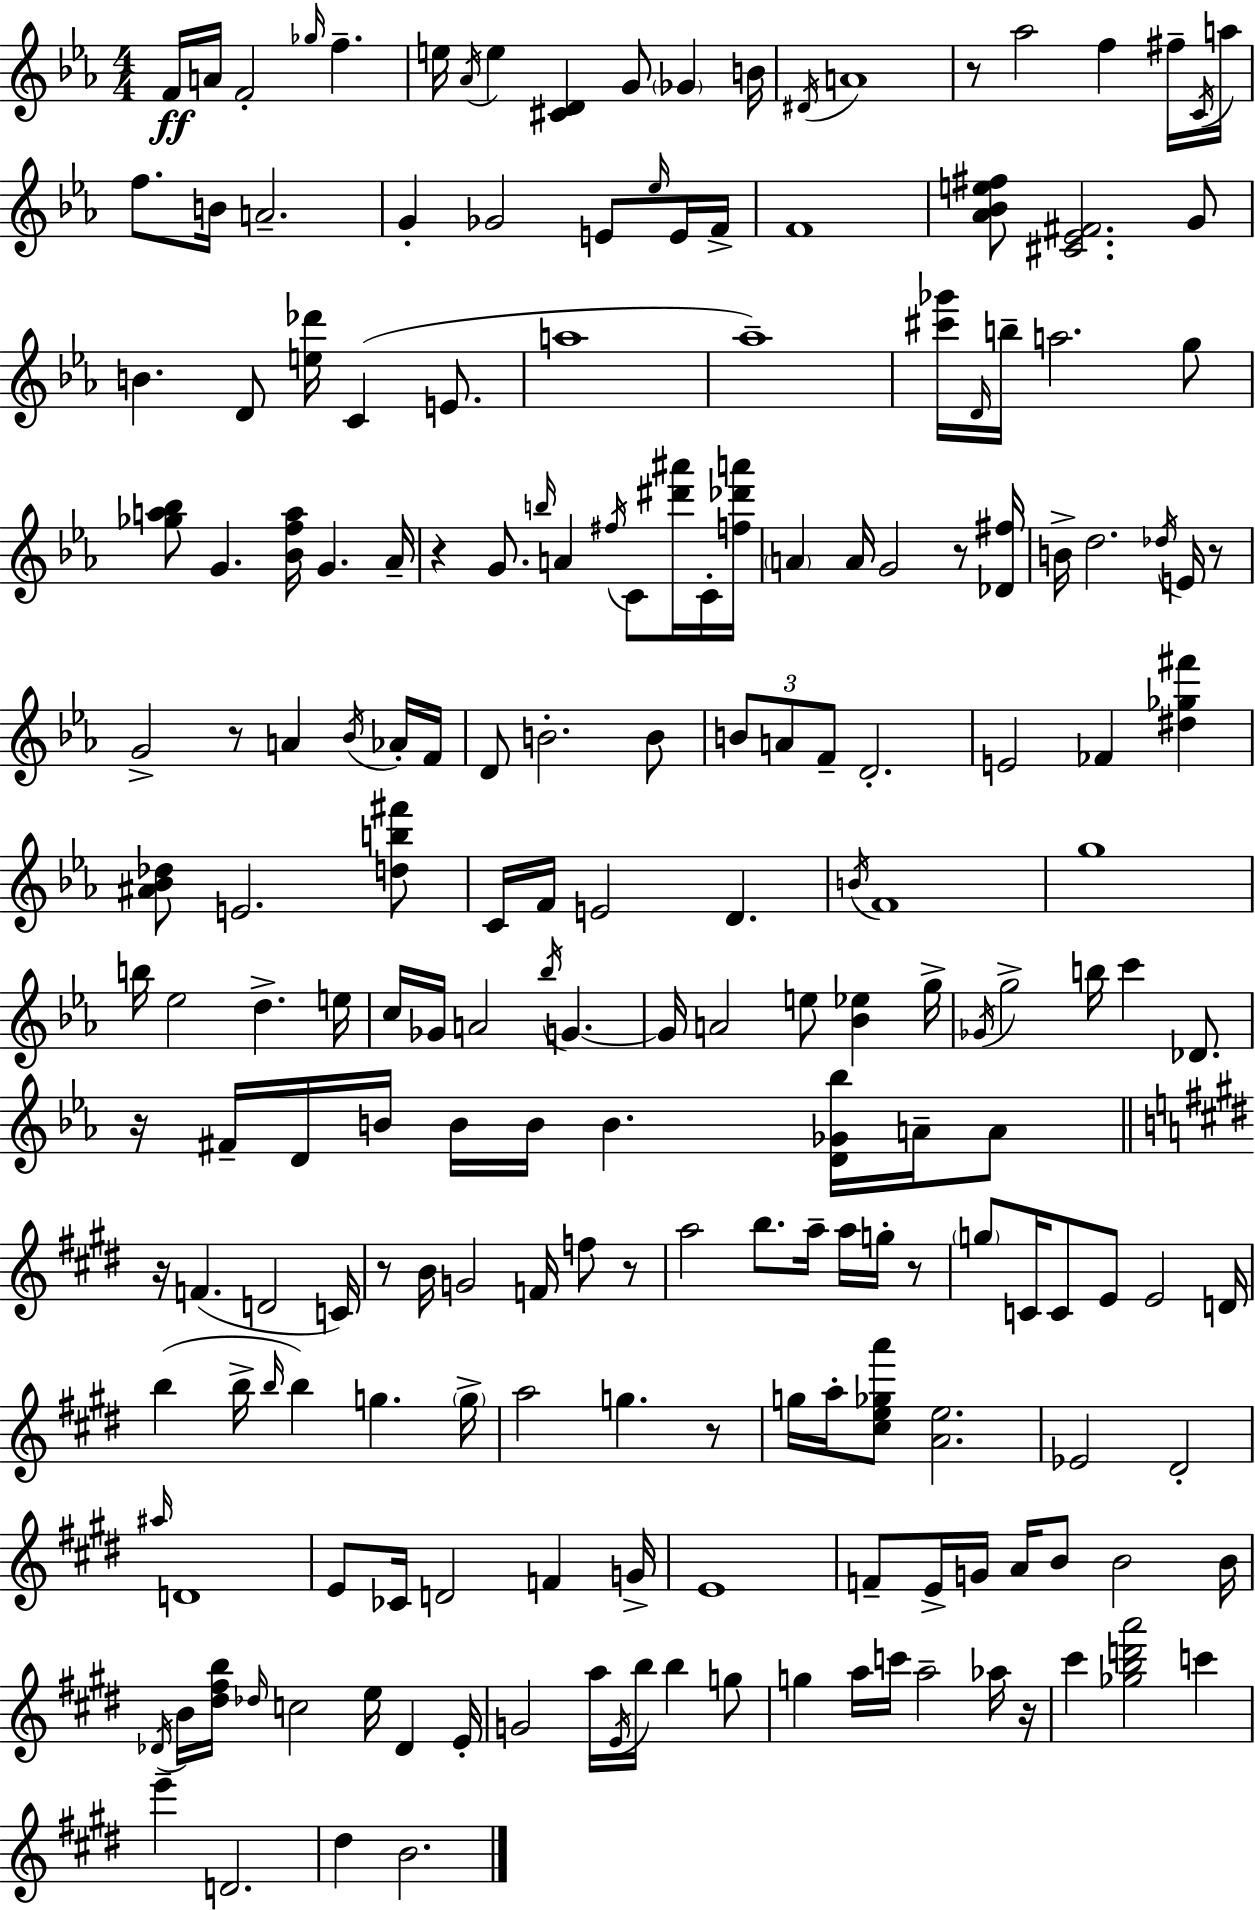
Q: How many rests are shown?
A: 12